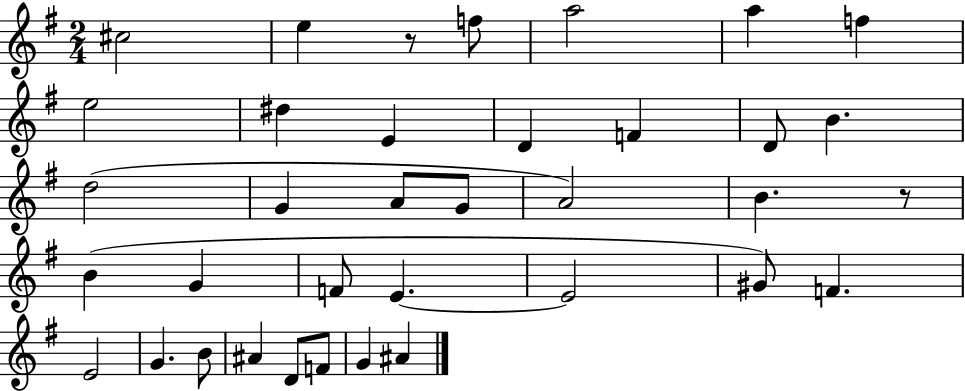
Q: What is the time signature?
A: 2/4